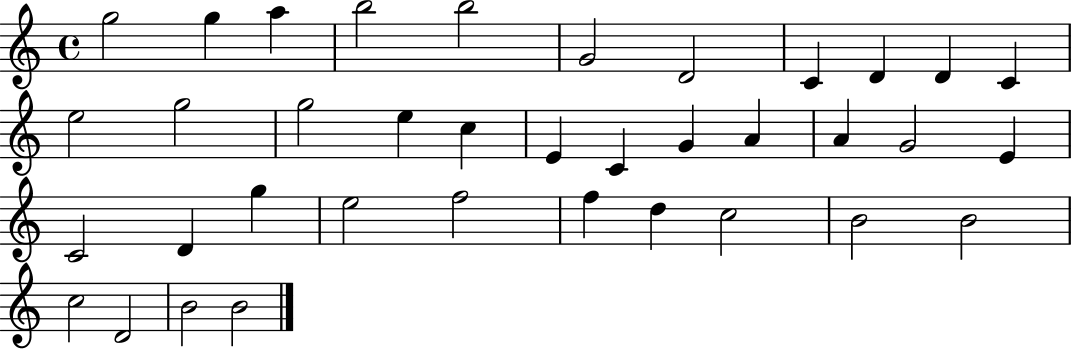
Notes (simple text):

G5/h G5/q A5/q B5/h B5/h G4/h D4/h C4/q D4/q D4/q C4/q E5/h G5/h G5/h E5/q C5/q E4/q C4/q G4/q A4/q A4/q G4/h E4/q C4/h D4/q G5/q E5/h F5/h F5/q D5/q C5/h B4/h B4/h C5/h D4/h B4/h B4/h